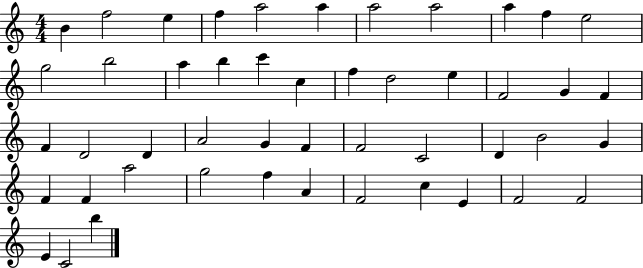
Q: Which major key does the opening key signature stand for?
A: C major